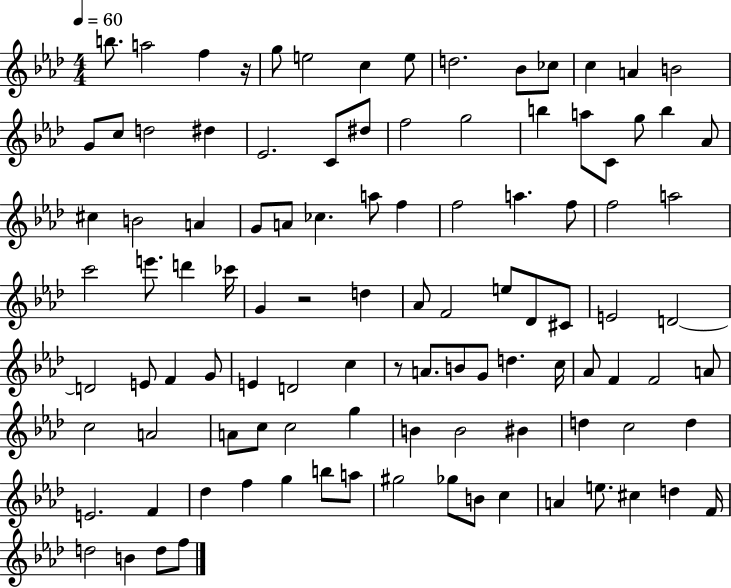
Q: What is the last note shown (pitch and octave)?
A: F5